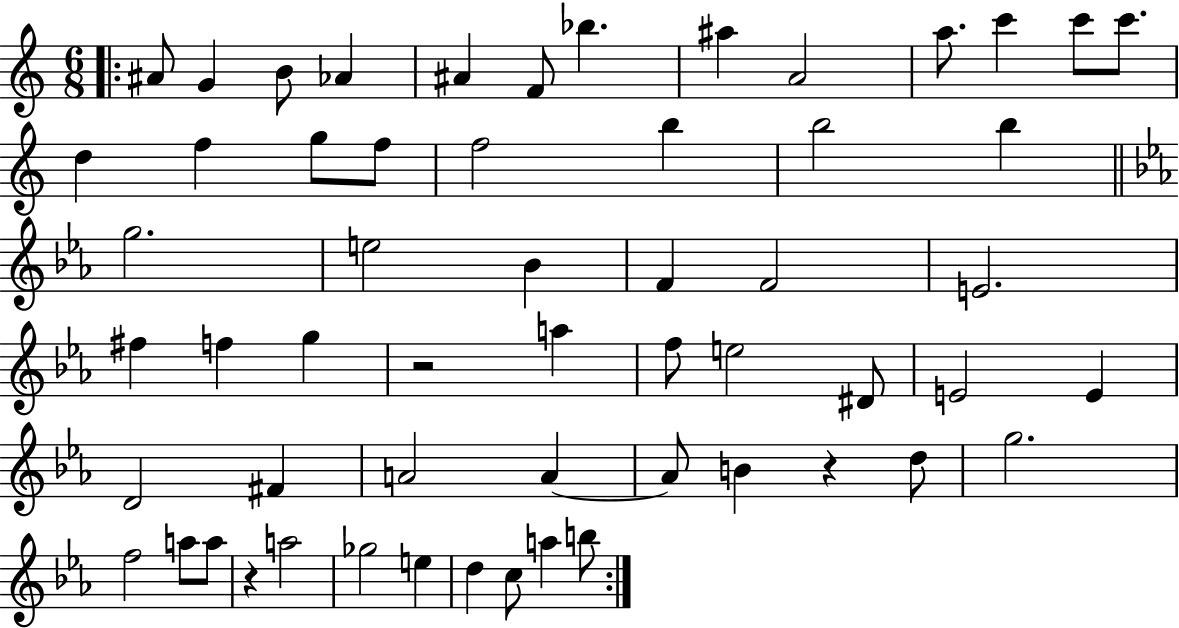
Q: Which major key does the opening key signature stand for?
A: C major